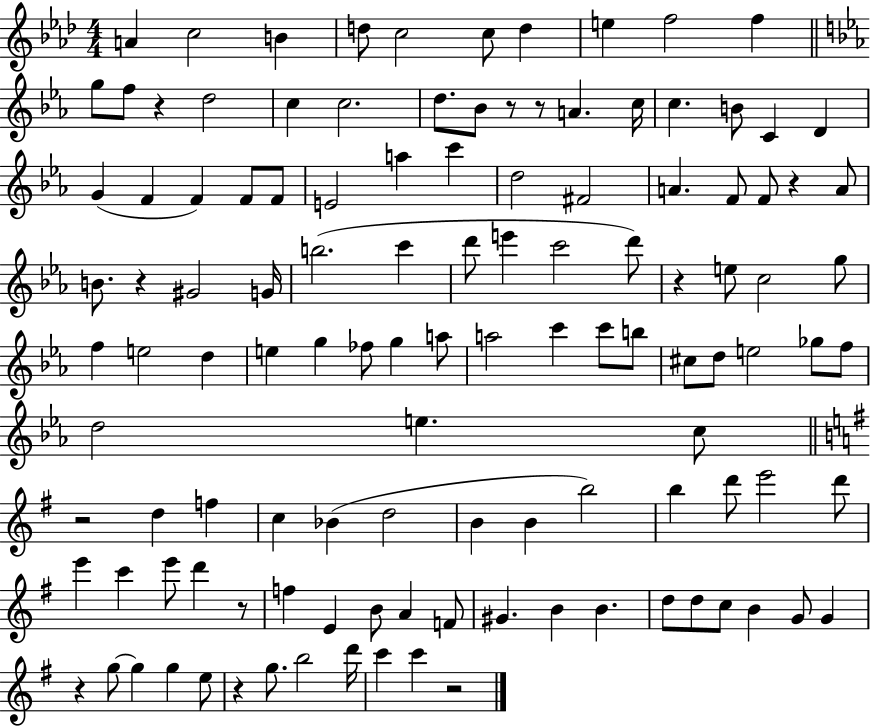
A4/q C5/h B4/q D5/e C5/h C5/e D5/q E5/q F5/h F5/q G5/e F5/e R/q D5/h C5/q C5/h. D5/e. Bb4/e R/e R/e A4/q. C5/s C5/q. B4/e C4/q D4/q G4/q F4/q F4/q F4/e F4/e E4/h A5/q C6/q D5/h F#4/h A4/q. F4/e F4/e R/q A4/e B4/e. R/q G#4/h G4/s B5/h. C6/q D6/e E6/q C6/h D6/e R/q E5/e C5/h G5/e F5/q E5/h D5/q E5/q G5/q Fb5/e G5/q A5/e A5/h C6/q C6/e B5/e C#5/e D5/e E5/h Gb5/e F5/e D5/h E5/q. C5/e R/h D5/q F5/q C5/q Bb4/q D5/h B4/q B4/q B5/h B5/q D6/e E6/h D6/e E6/q C6/q E6/e D6/q R/e F5/q E4/q B4/e A4/q F4/e G#4/q. B4/q B4/q. D5/e D5/e C5/e B4/q G4/e G4/q R/q G5/e G5/q G5/q E5/e R/q G5/e. B5/h D6/s C6/q C6/q R/h